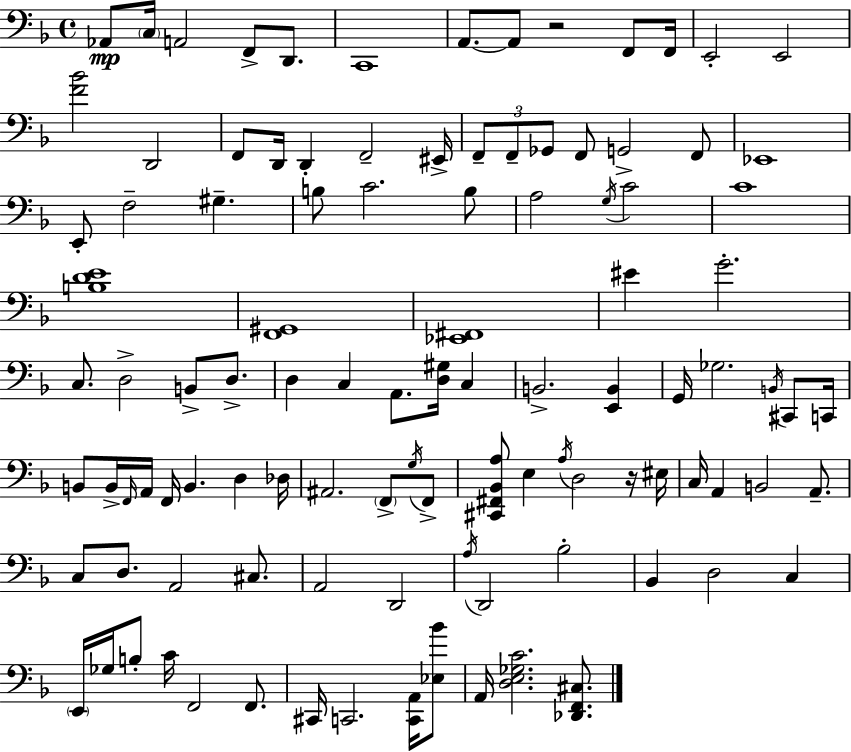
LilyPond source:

{
  \clef bass
  \time 4/4
  \defaultTimeSignature
  \key d \minor
  aes,8\mp \parenthesize c16 a,2 f,8-> d,8. | c,1 | a,8.~ a,8 r2 f,8 f,16 | e,2-. e,2 | \break <f' bes'>2 d,2 | f,8 d,16 d,4-. f,2-- eis,16-> | \tuplet 3/2 { f,8-- f,8-- ges,8 } f,8 g,2-> f,8 | ees,1 | \break e,8-. f2-- gis4.-- | b8 c'2. b8 | a2 \acciaccatura { g16 } c'2 | c'1 | \break <b d' e'>1 | <f, gis,>1 | <ees, fis,>1 | eis'4 g'2.-. | \break c8. d2-> b,8-> d8.-> | d4 c4 a,8. <d gis>16 c4 | b,2.-> <e, b,>4 | g,16 ges2. \acciaccatura { b,16 } cis,8 c,16 | \break b,8 b,16-> \grace { f,16 } a,16 f,16 b,4. d4 des16 | ais,2. \parenthesize f,8-> \acciaccatura { g16 } f,8-> | <cis, fis, bes, a>8 e4 \acciaccatura { a16 } d2 r16 eis16 | c16 a,4 b,2 a,8.-- | \break c8 d8. a,2 cis8. | a,2 d,2 | \acciaccatura { a16 } d,2 bes2-. | bes,4 d2 c4 | \break \parenthesize e,16 ges16 b8-. c'16 f,2 f,8. | cis,16 c,2. <c, a,>16 <ees bes'>8 | a,16 <d e ges c'>2. <des, f, cis>8. | \bar "|."
}